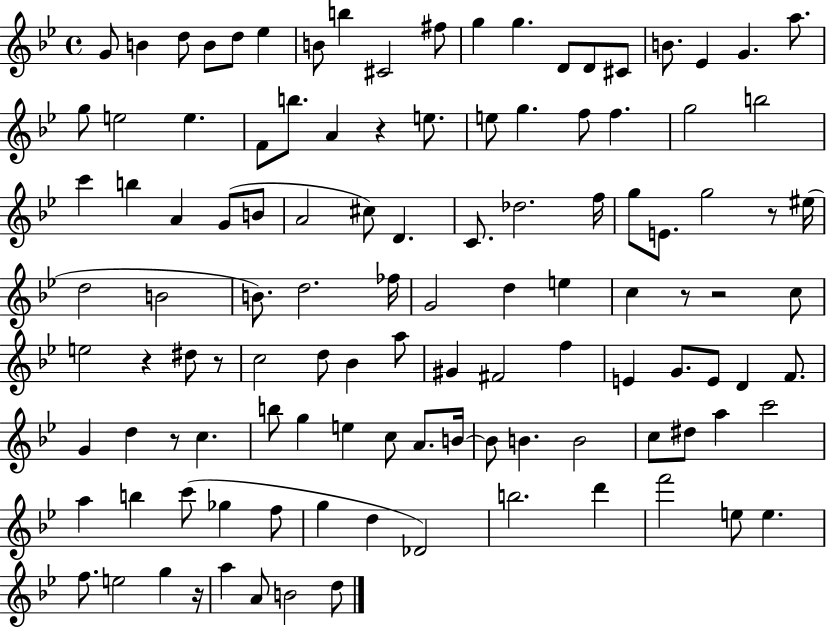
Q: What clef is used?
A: treble